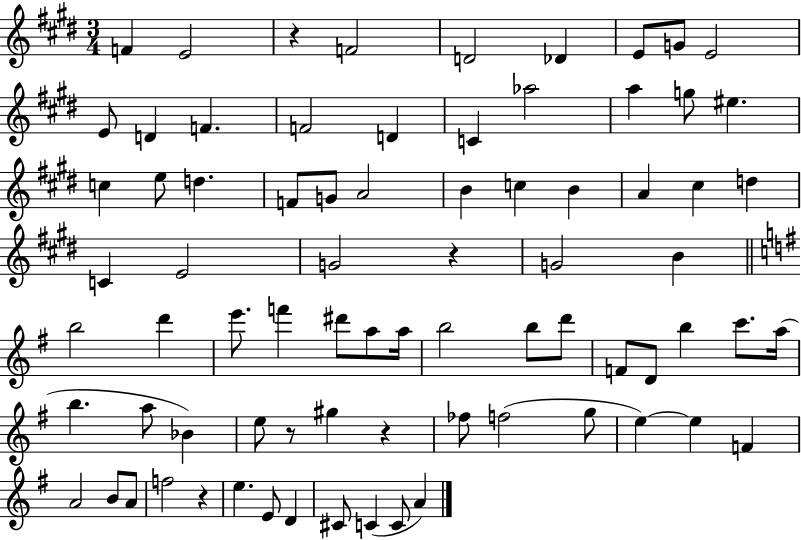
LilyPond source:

{
  \clef treble
  \numericTimeSignature
  \time 3/4
  \key e \major
  f'4 e'2 | r4 f'2 | d'2 des'4 | e'8 g'8 e'2 | \break e'8 d'4 f'4. | f'2 d'4 | c'4 aes''2 | a''4 g''8 eis''4. | \break c''4 e''8 d''4. | f'8 g'8 a'2 | b'4 c''4 b'4 | a'4 cis''4 d''4 | \break c'4 e'2 | g'2 r4 | g'2 b'4 | \bar "||" \break \key g \major b''2 d'''4 | e'''8. f'''4 dis'''8 a''8 a''16 | b''2 b''8 d'''8 | f'8 d'8 b''4 c'''8. a''16( | \break b''4. a''8 bes'4) | e''8 r8 gis''4 r4 | fes''8 f''2( g''8 | e''4~) e''4 f'4 | \break a'2 b'8 a'8 | f''2 r4 | e''4. e'8 d'4 | cis'8 c'4( c'8 a'4) | \break \bar "|."
}